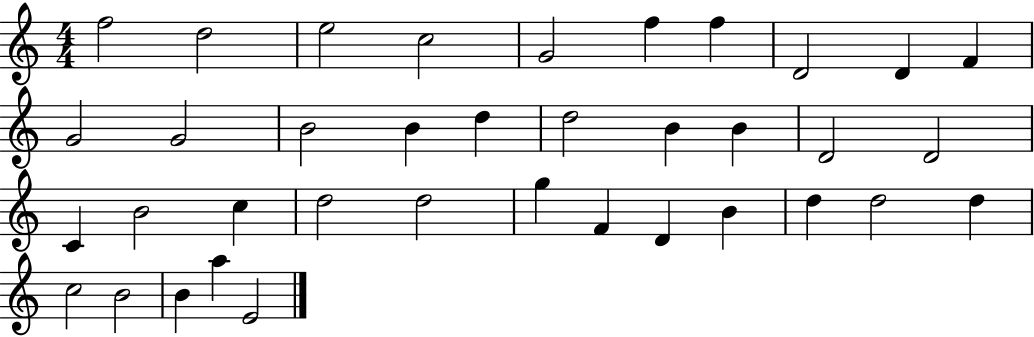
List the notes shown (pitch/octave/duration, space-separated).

F5/h D5/h E5/h C5/h G4/h F5/q F5/q D4/h D4/q F4/q G4/h G4/h B4/h B4/q D5/q D5/h B4/q B4/q D4/h D4/h C4/q B4/h C5/q D5/h D5/h G5/q F4/q D4/q B4/q D5/q D5/h D5/q C5/h B4/h B4/q A5/q E4/h